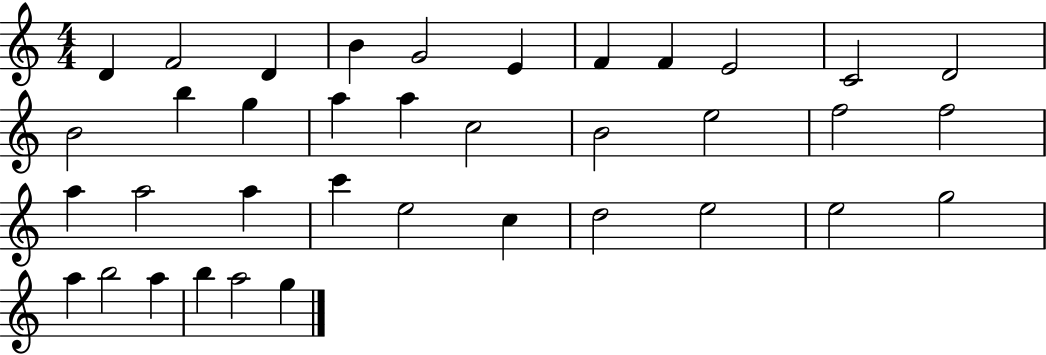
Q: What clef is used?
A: treble